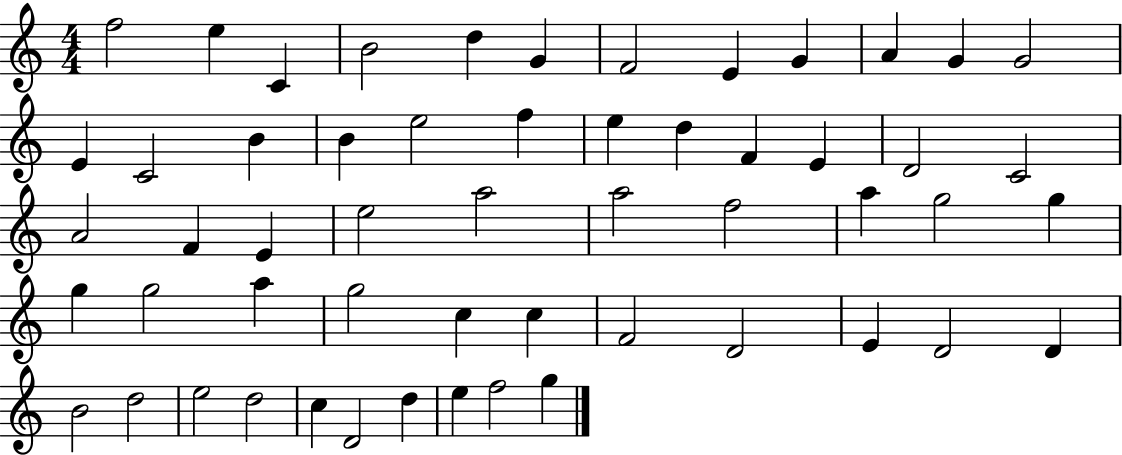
{
  \clef treble
  \numericTimeSignature
  \time 4/4
  \key c \major
  f''2 e''4 c'4 | b'2 d''4 g'4 | f'2 e'4 g'4 | a'4 g'4 g'2 | \break e'4 c'2 b'4 | b'4 e''2 f''4 | e''4 d''4 f'4 e'4 | d'2 c'2 | \break a'2 f'4 e'4 | e''2 a''2 | a''2 f''2 | a''4 g''2 g''4 | \break g''4 g''2 a''4 | g''2 c''4 c''4 | f'2 d'2 | e'4 d'2 d'4 | \break b'2 d''2 | e''2 d''2 | c''4 d'2 d''4 | e''4 f''2 g''4 | \break \bar "|."
}